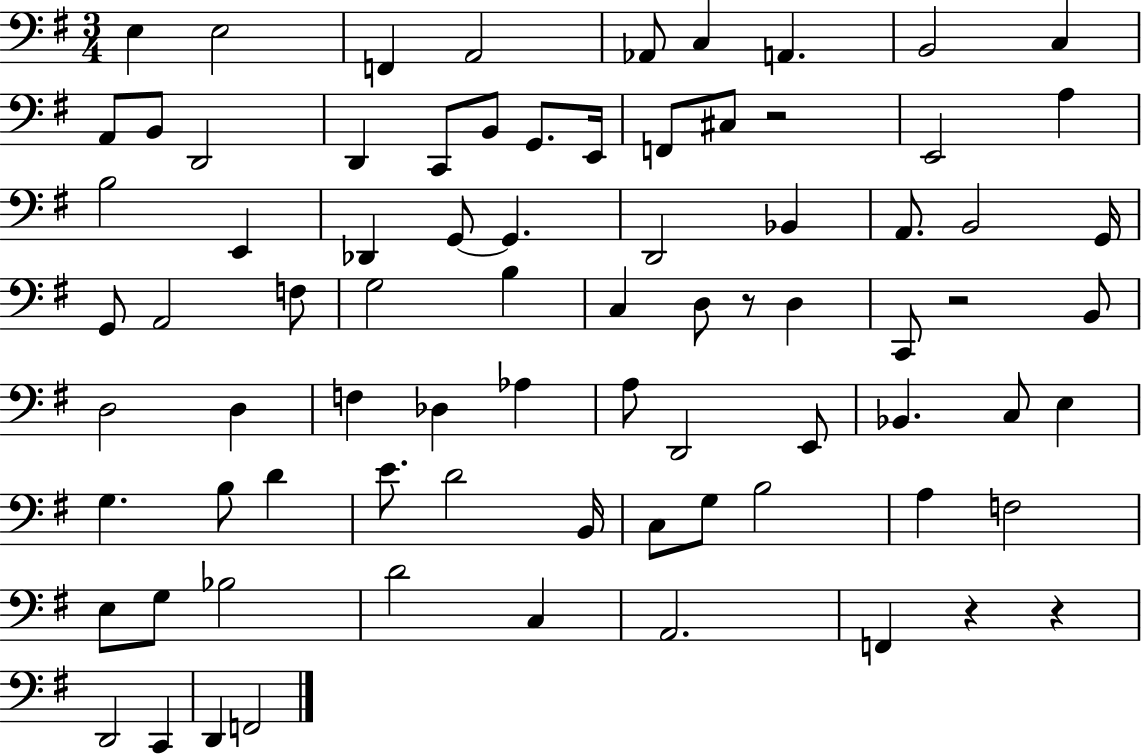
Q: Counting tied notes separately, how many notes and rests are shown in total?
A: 79